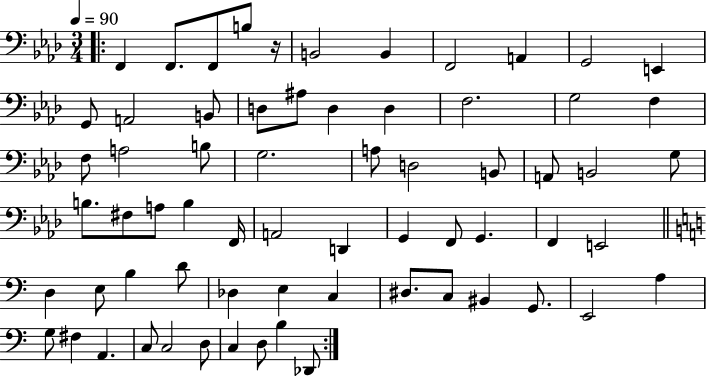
X:1
T:
M:3/4
L:1/8
Q:1/4=90
K:Ab clef=bass
|: F,,2 F,,3/2 F,, =B, z/2 | =B,,4 =B,,2 | F,,4 =A,,2 | G,,4 =E,,2 |
G,, =A,,4 =B,, | =D, ^A, =D,2 =D,2 | F,6 | G,4 F,2 |
F, =A,4 =B, | G,6 | =A, =D,4 =B,, | =A,, =B,,4 G, |
=B,3/2 ^F, =A, =B,2 =F,,/2 | =A,,4 =D,,2 | G,,2 F,, G,,3 | F,,2 =E,,4 ||
K:Am clef=bass
D,2 E, B,2 D | _D,2 E,2 C,2 | ^D,3/2 C, ^B,,2 G,,3/2 | E,,4 A,2 |
G, ^F,2 A,,3 | C, C,4 D, | C,2 D, B,2 _D,, :|